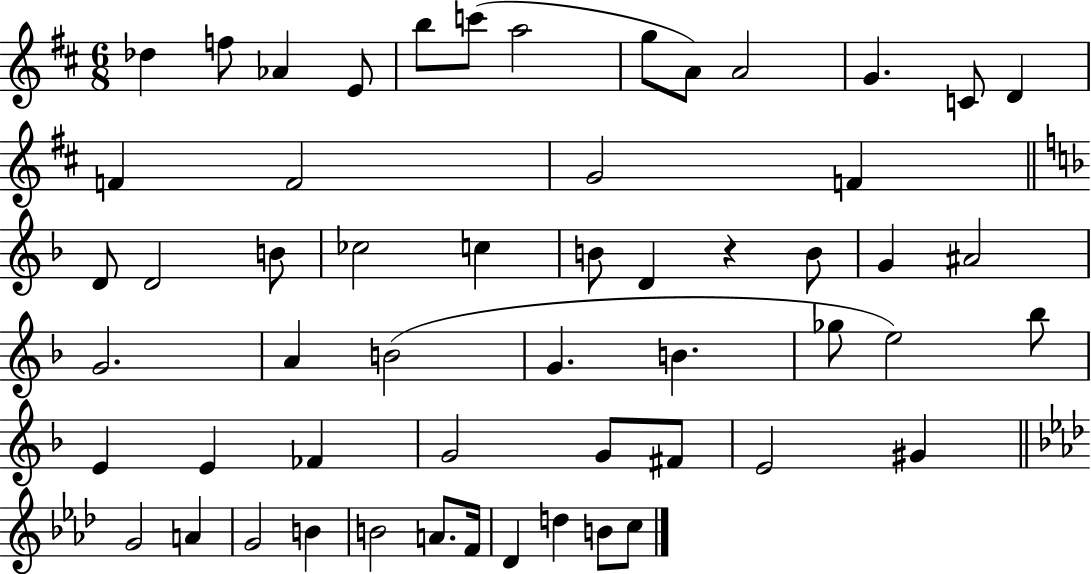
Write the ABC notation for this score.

X:1
T:
M:6/8
L:1/8
K:D
_d2 =f _A2 E | b (=c' a4 | g A) A4 | G3 =C D2 |
=F2 =F4 | G4 =F2 ||
K:F
D D4 =B | _c4 =c2 | =B D2 z2 =B | G2 ^A4 |
G6 | A2 (=B4 | G3 =B3 | _g e4) b |
E2 E2 _F2 | G4 G ^F | E4 ^G2 ||
K:Fm
G4 =A2 | G4 =B2 | =B4 =A3/2 F/2 | D2 =d2 =B c |]